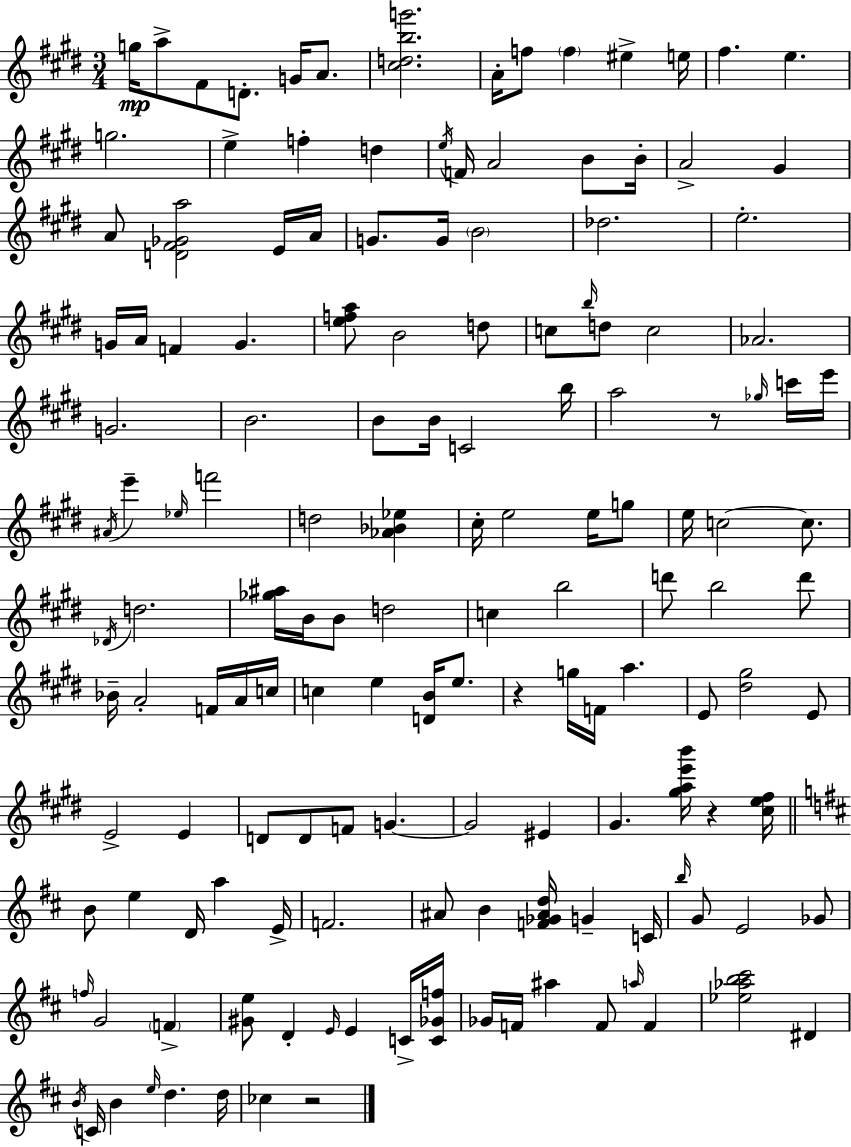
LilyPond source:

{
  \clef treble
  \numericTimeSignature
  \time 3/4
  \key e \major
  g''16\mp a''8-> fis'8 d'8.-. g'16 a'8. | <cis'' d'' b'' g'''>2. | a'16-. f''8 \parenthesize f''4 eis''4-> e''16 | fis''4. e''4. | \break g''2. | e''4-> f''4-. d''4 | \acciaccatura { e''16 } f'16 a'2 b'8 b'16-. | a'2-> gis'4 | \break a'8 <d' fis' ges' a''>2 e'16 a'16 | g'8. g'16 \parenthesize b'2 | des''2. | e''2.-. | \break g'16 a'16 f'4 g'4. | <e'' f'' a''>8 b'2 d''8 | c''8 \grace { b''16 } d''8 c''2 | aes'2. | \break g'2. | b'2. | b'8 b'16 c'2 b''16 | a''2 r8 \grace { ges''16 } c'''16 e'''16 | \break \acciaccatura { ais'16 } e'''4-- \grace { ees''16 } f'''2 | d''2 <aes' bes' ees''>4 | cis''16-. e''2 e''16 g''8 | e''16 c''2~ c''8. | \break \acciaccatura { des'16 } d''2. | <ges'' ais''>16 b'16 b'8 d''2 | c''4 b''2 | d'''8 b''2 d'''8 | \break bes'16-- a'2-. f'16 a'16 c''16 | c''4 e''4 <d' b'>16 e''8. | r4 g''16 f'16 a''4. | e'8 <dis'' gis''>2 e'8 | \break e'2-> e'4 | d'8 d'8 f'8 g'4.~ | g'2 eis'4 | gis'4. <gis'' a'' e''' b'''>16 r4 <cis'' e'' fis''>16 | \break \bar "||" \break \key b \minor b'8 e''4 d'16 a''4 e'16-> | f'2. | ais'8 b'4 <f' ges' ais' d''>16 g'4-- c'16 | \grace { b''16 } g'8 e'2 ges'8 | \break \grace { f''16 } g'2 \parenthesize f'4-> | <gis' e''>8 d'4-. \grace { e'16 } e'4 c'16-> <c' ges' f''>16 | ges'16 f'16 ais''4 f'8 \grace { a''16 } f'4 | <ees'' aes'' b'' cis'''>2 dis'4 | \break \acciaccatura { b'16 } c'16 b'4 \grace { e''16 } d''4. d''16 | ces''4 r2 | \bar "|."
}